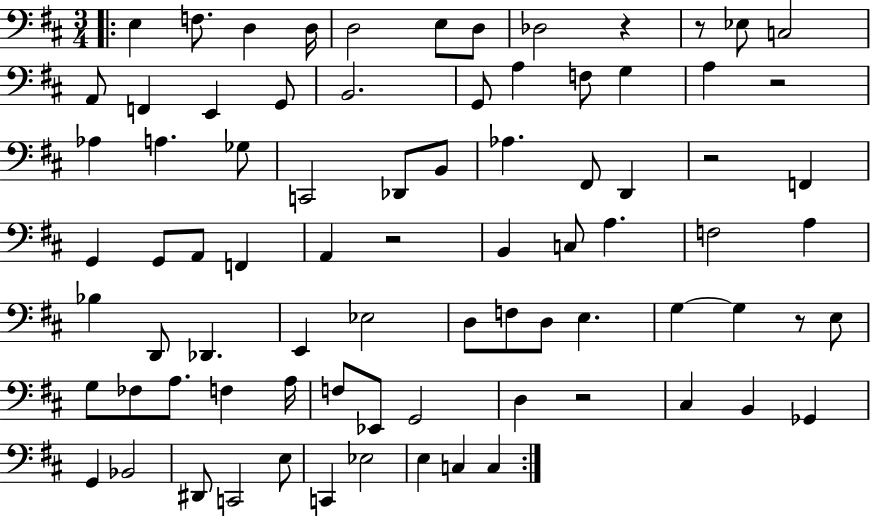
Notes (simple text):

E3/q F3/e. D3/q D3/s D3/h E3/e D3/e Db3/h R/q R/e Eb3/e C3/h A2/e F2/q E2/q G2/e B2/h. G2/e A3/q F3/e G3/q A3/q R/h Ab3/q A3/q. Gb3/e C2/h Db2/e B2/e Ab3/q. F#2/e D2/q R/h F2/q G2/q G2/e A2/e F2/q A2/q R/h B2/q C3/e A3/q. F3/h A3/q Bb3/q D2/e Db2/q. E2/q Eb3/h D3/e F3/e D3/e E3/q. G3/q G3/q R/e E3/e G3/e Fb3/e A3/e. F3/q A3/s F3/e Eb2/e G2/h D3/q R/h C#3/q B2/q Gb2/q G2/q Bb2/h D#2/e C2/h E3/e C2/q Eb3/h E3/q C3/q C3/q